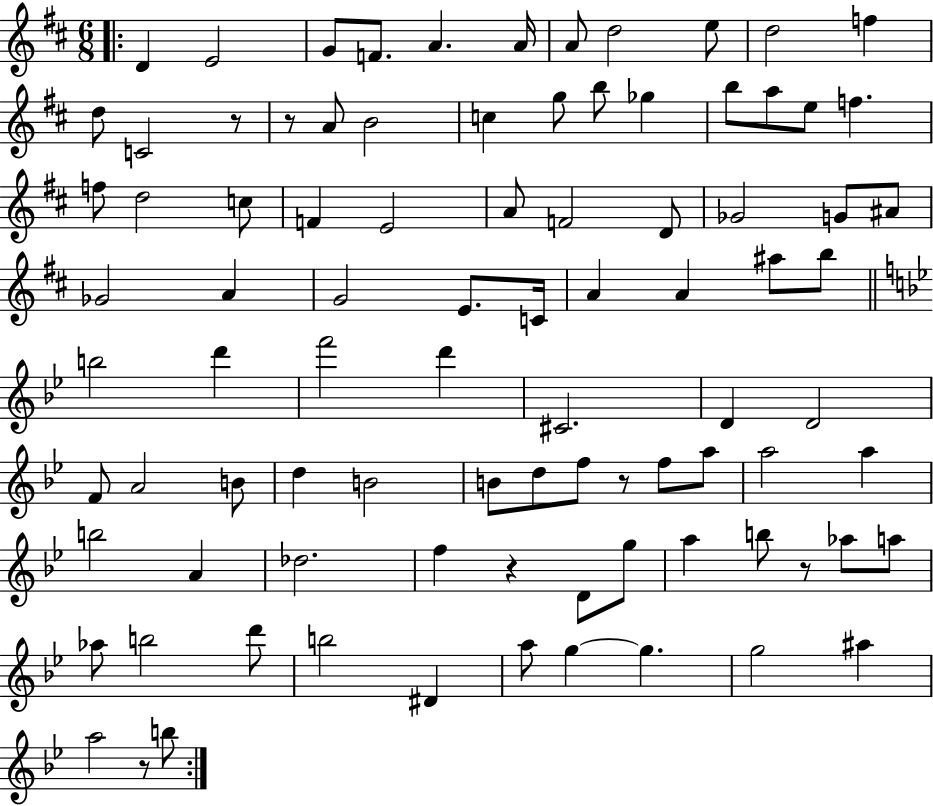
D4/q E4/h G4/e F4/e. A4/q. A4/s A4/e D5/h E5/e D5/h F5/q D5/e C4/h R/e R/e A4/e B4/h C5/q G5/e B5/e Gb5/q B5/e A5/e E5/e F5/q. F5/e D5/h C5/e F4/q E4/h A4/e F4/h D4/e Gb4/h G4/e A#4/e Gb4/h A4/q G4/h E4/e. C4/s A4/q A4/q A#5/e B5/e B5/h D6/q F6/h D6/q C#4/h. D4/q D4/h F4/e A4/h B4/e D5/q B4/h B4/e D5/e F5/e R/e F5/e A5/e A5/h A5/q B5/h A4/q Db5/h. F5/q R/q D4/e G5/e A5/q B5/e R/e Ab5/e A5/e Ab5/e B5/h D6/e B5/h D#4/q A5/e G5/q G5/q. G5/h A#5/q A5/h R/e B5/e